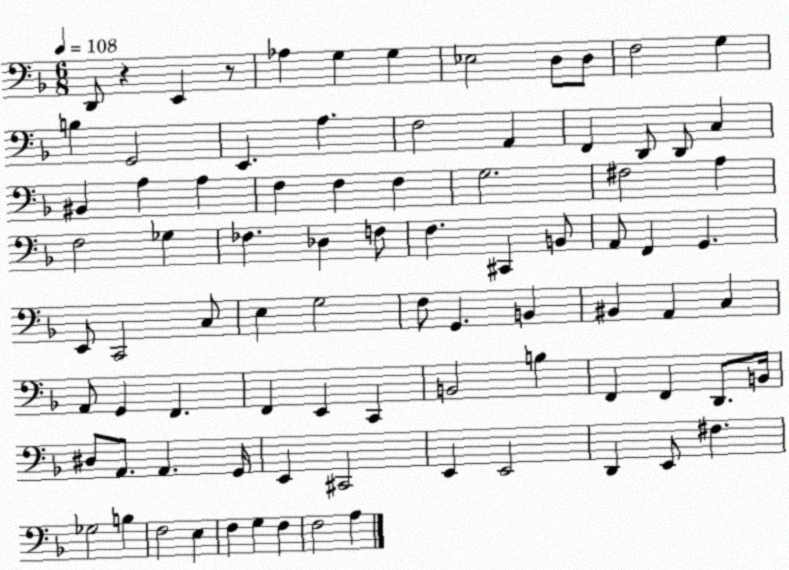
X:1
T:
M:6/8
L:1/8
Q:1/4=108
K:F clef=bass
D,, z2 E,,2 z | _A,2 G,2 G,2 | _E,4 D, D, | F,4 G,2 |
=B,2 G,,4 | E,,3 A,3 | F,4 A,,2 | F,,2 D,, D,, C,2 |
^B,,2 A,2 A,2 | F,2 F,2 F,2 | G,6 | ^F,4 A,2 |
F,4 _G,2 | _F,3 _D,2 =F, | F,3 ^C,,2 =B,, | A,, F,,2 G,,3 |
E,, C,,4 C, | E,2 G,4 | F, G,,3 =B,,2 | ^B,,2 A,,2 C,2 |
A,, G,,2 F,,3 | F,,2 E,,2 C,,2 | =B,,4 =B,2 | F,,2 F,,2 D,,3/2 =B,,/2 |
^D, A,,3/2 A,,3 G,,/2 | E,,2 ^C,,4 | E,,2 E,,4 | D,,2 E,, ^F,3 |
_G,4 =B,2 | F,4 E,2 | F,2 G,2 F,2 | F,4 A,2 |]